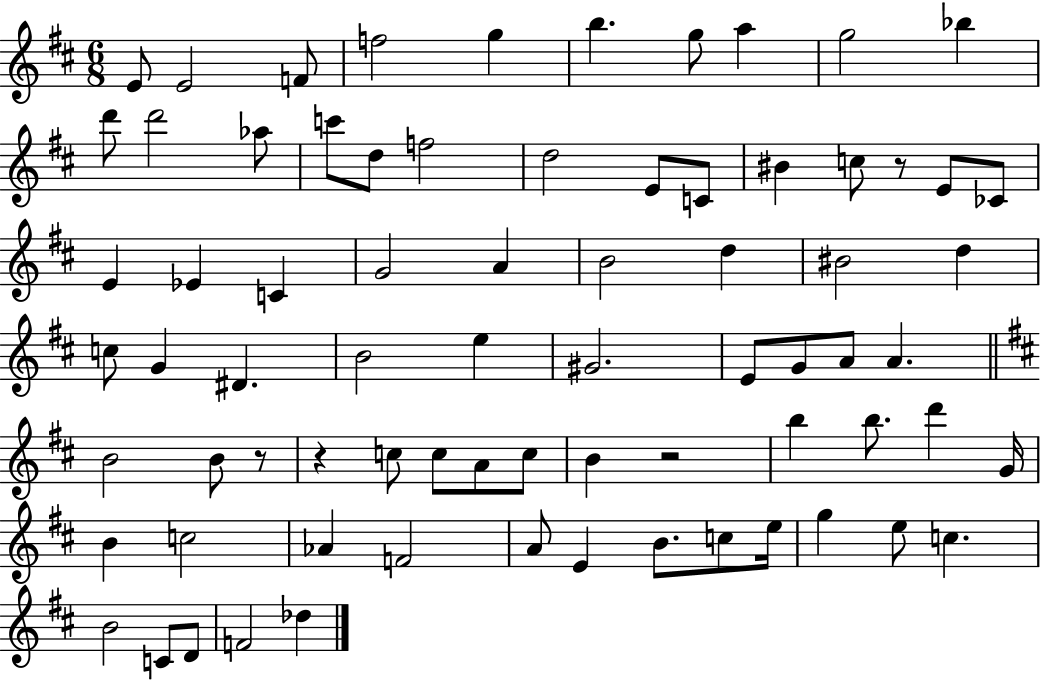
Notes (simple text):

E4/e E4/h F4/e F5/h G5/q B5/q. G5/e A5/q G5/h Bb5/q D6/e D6/h Ab5/e C6/e D5/e F5/h D5/h E4/e C4/e B#4/q C5/e R/e E4/e Cb4/e E4/q Eb4/q C4/q G4/h A4/q B4/h D5/q B#4/h D5/q C5/e G4/q D#4/q. B4/h E5/q G#4/h. E4/e G4/e A4/e A4/q. B4/h B4/e R/e R/q C5/e C5/e A4/e C5/e B4/q R/h B5/q B5/e. D6/q G4/s B4/q C5/h Ab4/q F4/h A4/e E4/q B4/e. C5/e E5/s G5/q E5/e C5/q. B4/h C4/e D4/e F4/h Db5/q